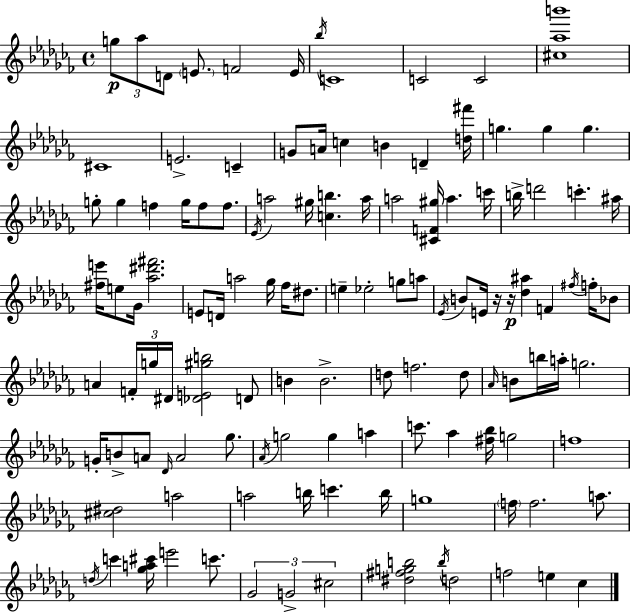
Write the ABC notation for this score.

X:1
T:
M:C
L:1/8
K:Abm
(3!p!=g a =D =E3/2 =F4 =E/2 | {/b/2} =C8 | =C4 =C4 | [^ca=b']8 |
^C8 | !accent!=E6 !tenuto!=C2 | =G =A/2 =c2 =B2 !tenuto!=D2 [=d^f']/2 | =g3 =g2 =g3 |
.=g =g2 =f2 =g/2 =f =f3/2 | {/E/2} =a4 ^g/2 [=c=b]3 =a/2 | =a4 [^C=F^g]/2 =a3 =c'/2 | !accent!=b/2 =d'4 .=c'3 ^a/2 |
[^f=e']/2 =e G/2 [a^d'^f']6 | =E =D/2 =a4 g/2 f/2 ^d3/2 | !tenuto!=e2 ._e4 =g =a | {/E/2} =B =E/2 z/2 !p!z/2 [d^a]2 =F2 {/^f/2} .=f/2 _B |
=A2 (3.=F/2 =g/2 ^D/2 [_D=E^g=b]4 =D | =B2 !accent!=B6 | =d =f6 =d | {A/2} =B =b/2 .=a/2 =g6 |
.=G/2 !accent!=B =A {D/2} =A4 _g3/2 | {/A/2} =g4 =g2 =a2 | =c'3/2 a2 [^fb]/2 =g4 | =f8 |
[^c^d]4 =a4 | =a4 =b/2 =c'3 =b/2 | =g8 | =f/2 =f6 =a3/2 |
{/=d/2} =c'2 [g=a^c']/2 =e'4 =c'3/2 | (3G4 !accent!=G4 ^c4 | [^d^f=g=b]4 {/=b/2} =d4 | =f4 =e2 c2 |]